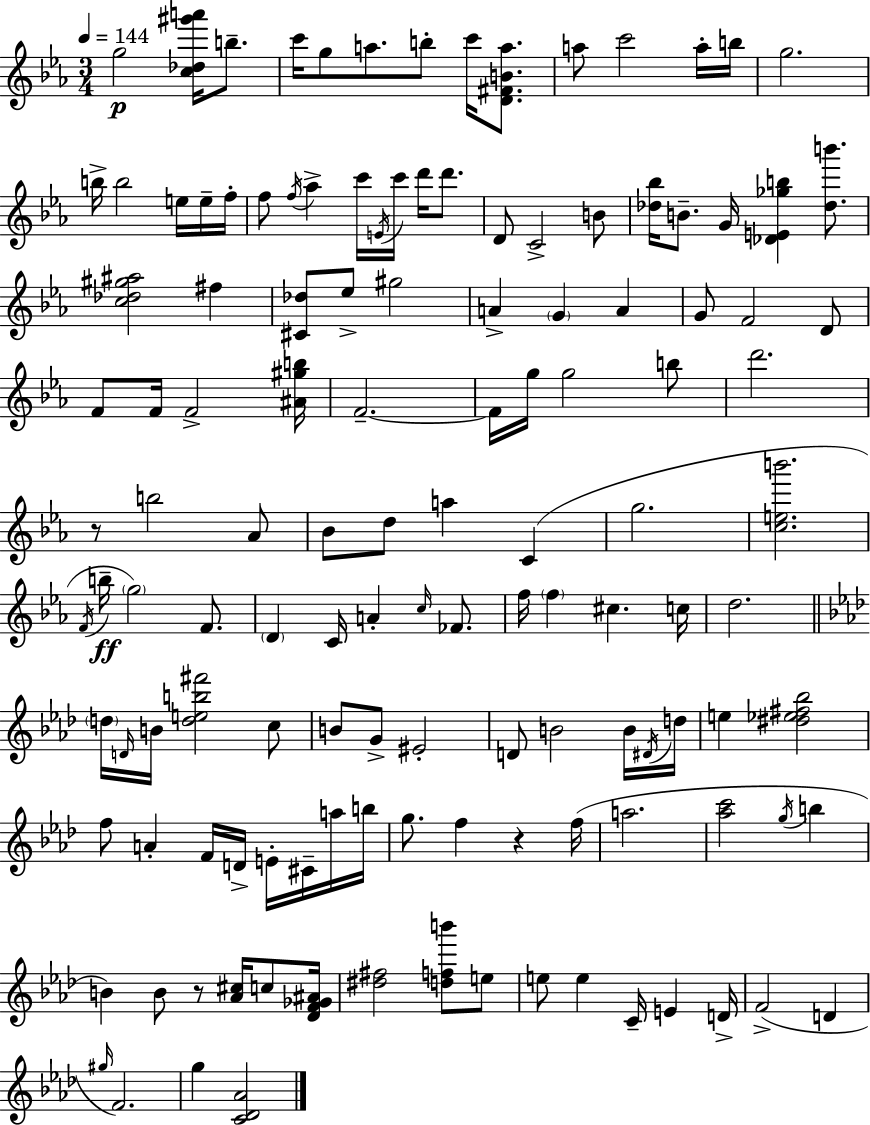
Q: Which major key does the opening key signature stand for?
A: Eb major